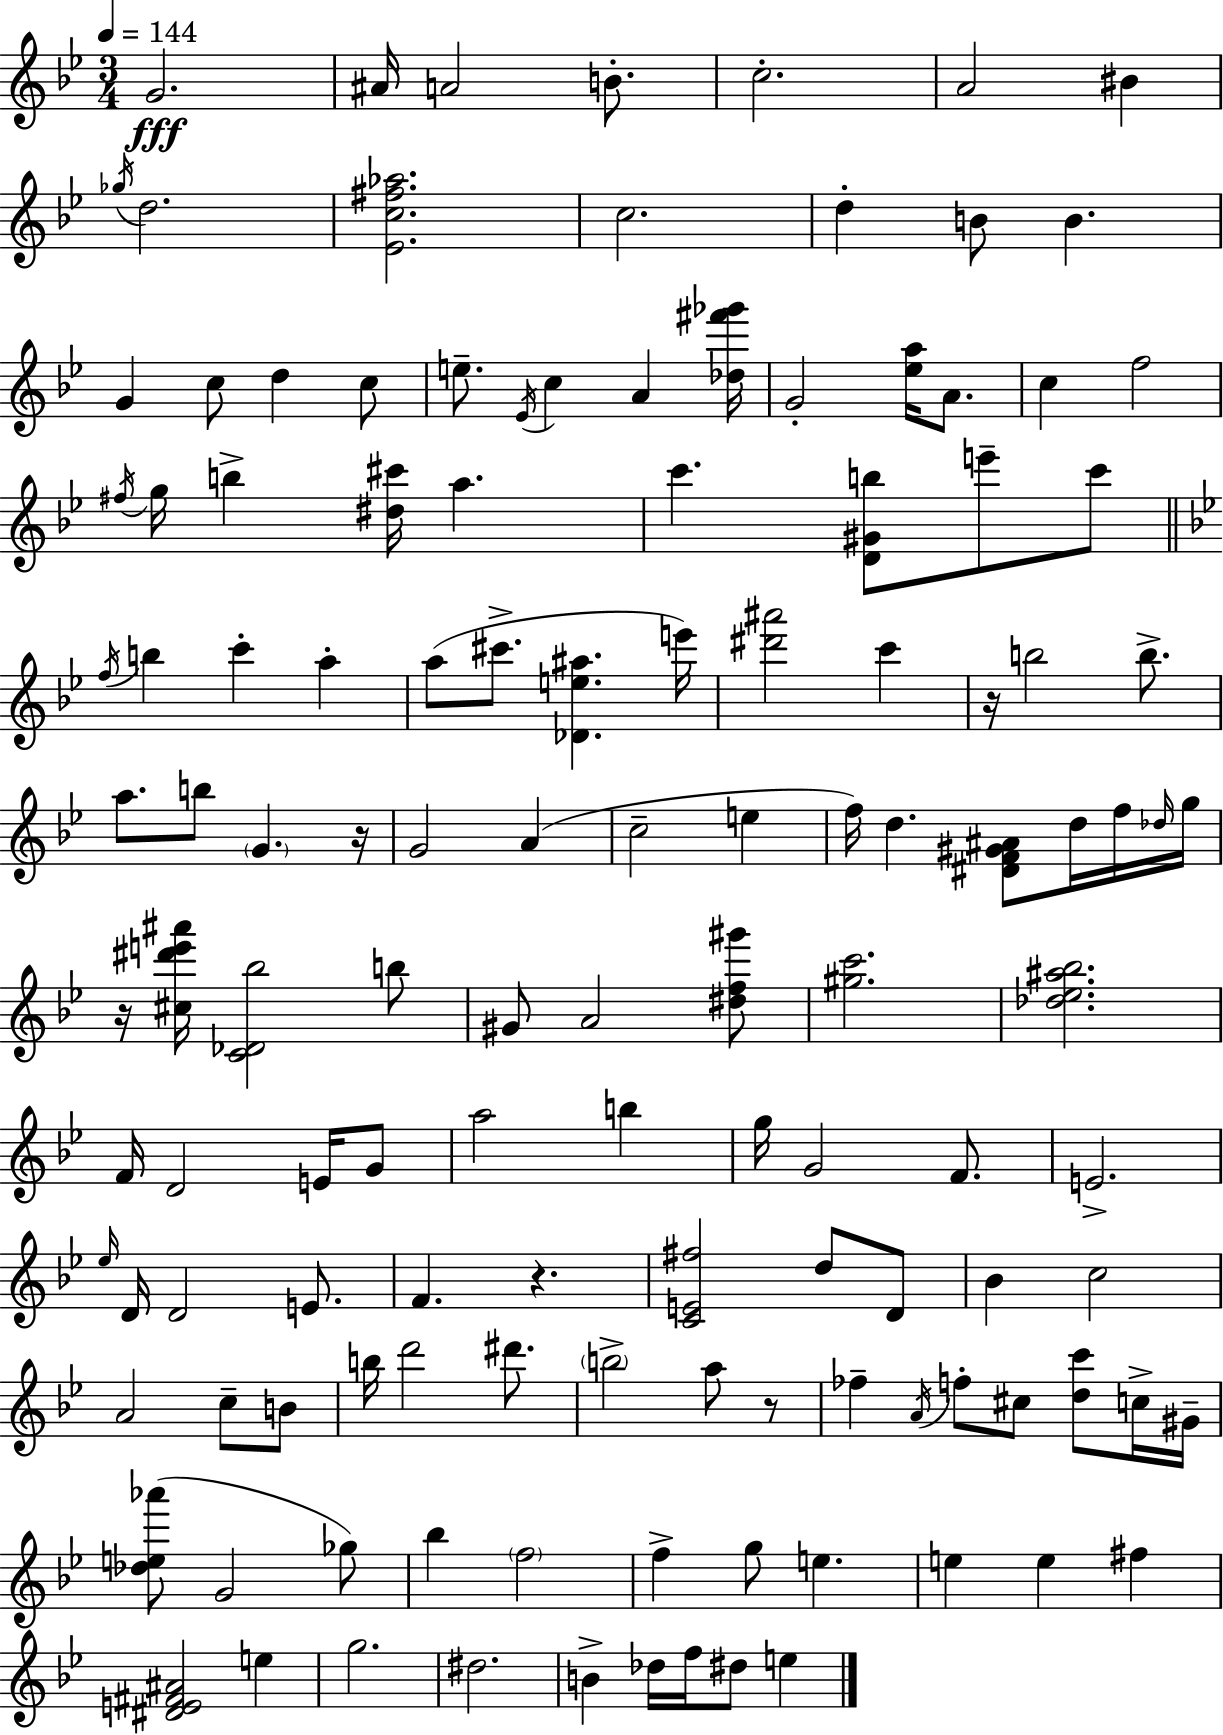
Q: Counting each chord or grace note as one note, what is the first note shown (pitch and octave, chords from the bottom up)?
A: G4